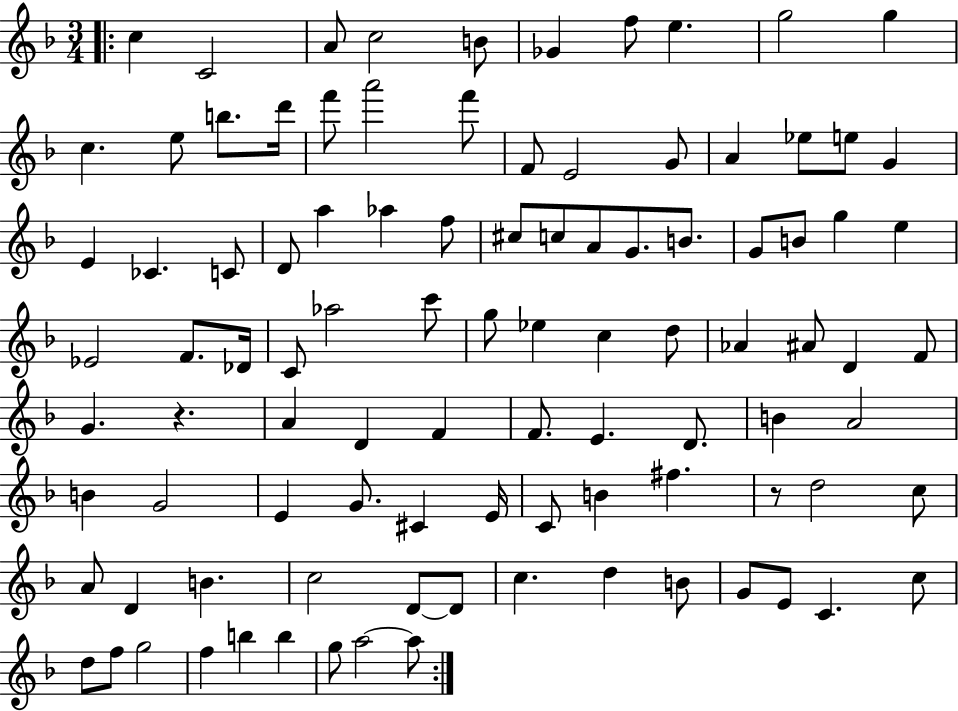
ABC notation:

X:1
T:
M:3/4
L:1/8
K:F
|: c2 C4 | A c4 =B | _G2 f e3 | g4 g2 |
c3 e =b3/2 d'/2 | f' a'4 f' | F E4 G | A2 _e =e G2 |
E2 _C3 =C | D a2 _a2 f | ^c =c A G3/2 =B3/2 | G =B g2 e2 |
_E4 F3/2 _D/2 | C _a4 c' | g _e2 c2 d | _A2 ^A D2 F |
G3 z3 | A2 D2 F2 | F3/2 E3 D3/2 | =B2 A4 |
=B2 G4 | E2 G3/2 ^C2 E/2 | C =B2 ^f3 | z d4 c |
A D2 =B3 | c4 D- D | c3 d2 =B | G E C3 c |
d f g4 | f2 =b2 =b2 | g a4- a :|